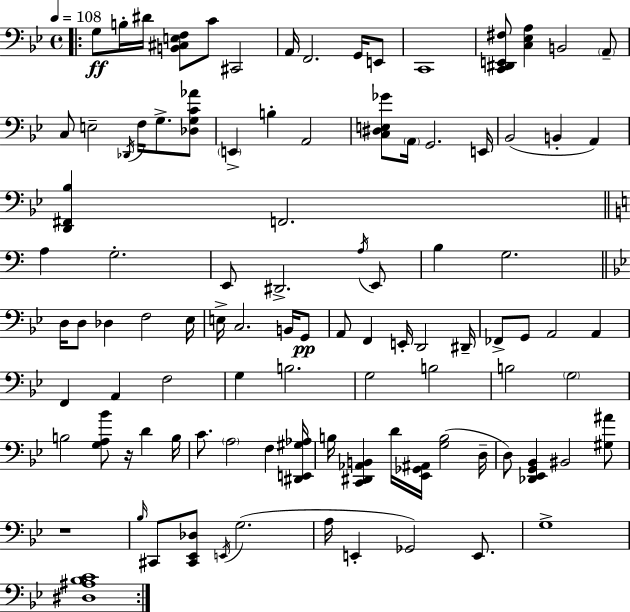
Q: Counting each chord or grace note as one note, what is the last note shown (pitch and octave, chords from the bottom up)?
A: [D#3,A#3,Bb3,C4]